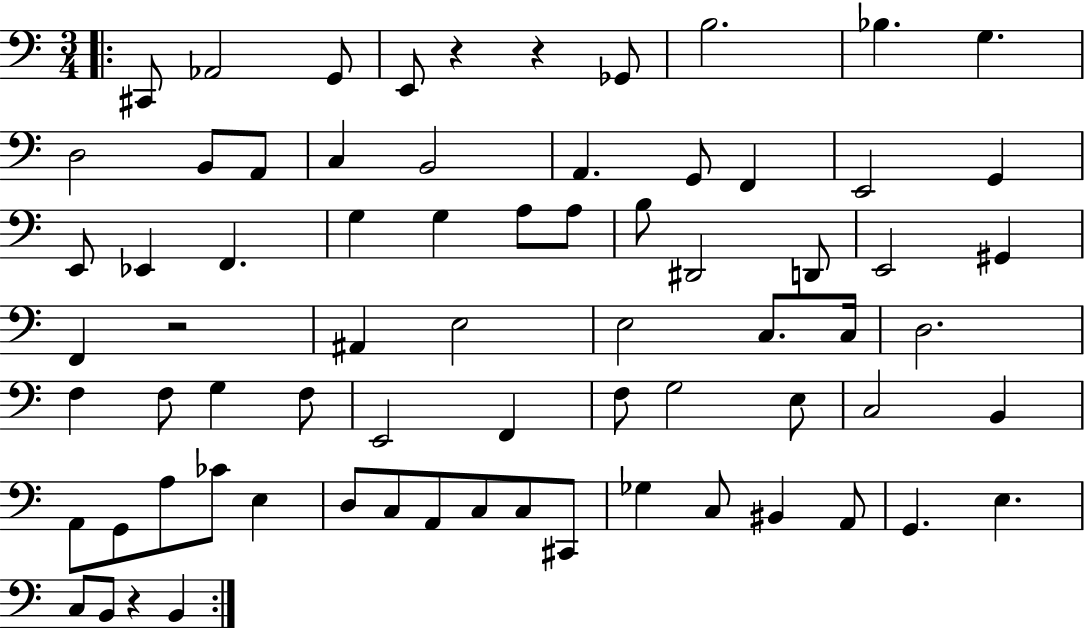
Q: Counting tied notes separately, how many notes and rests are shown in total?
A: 72